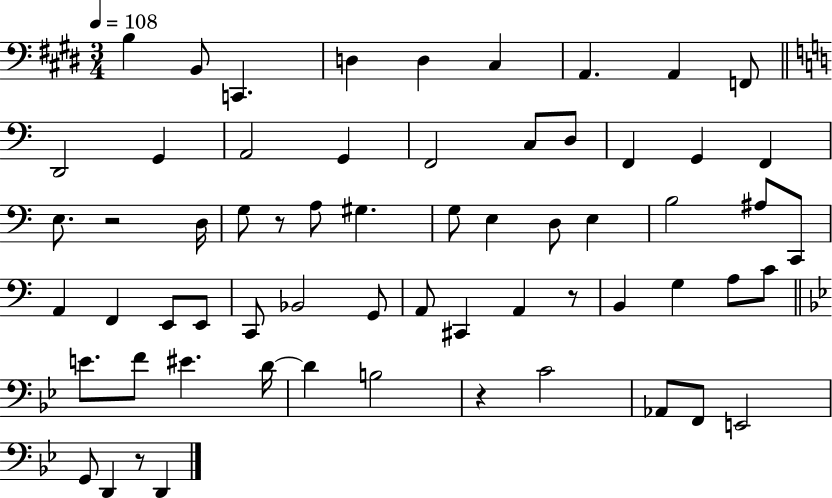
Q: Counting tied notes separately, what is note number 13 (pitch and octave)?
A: G2